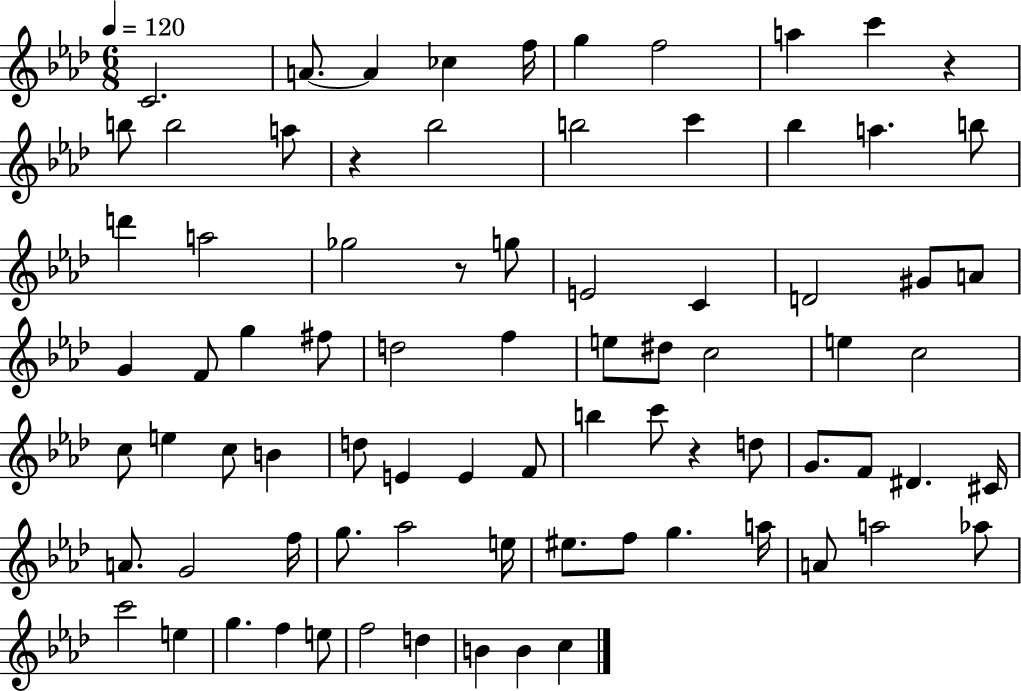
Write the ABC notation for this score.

X:1
T:
M:6/8
L:1/8
Q:1/4=120
K:Ab
C6 | =A3/2- =A2 _c2 f/2 | g2 f4 | =a2 c'2 z2 |
=b =b4 =a | z2 b4 | =b4 c'2 | b2 =a3 =b |
=d'2 =a4 | _g4 z =g | =E4 C2 | =D4 ^G =A |
G2 F g2 ^f | =d4 f2 | =e ^d c4 | =e2 c4 |
c =e2 c =B2 | =d =E2 =E2 F | =b2 c' z2 =d | G3/2 F ^D3 ^C/2 |
=A3/2 G4 f/2 | g3/2 a4 =e/2 | ^e3/2 f g3 =a/2 | =A =a4 _a |
c'4 =e2 | g3 f2 =e | f4 =d2 | =B2 =B2 c2 |]